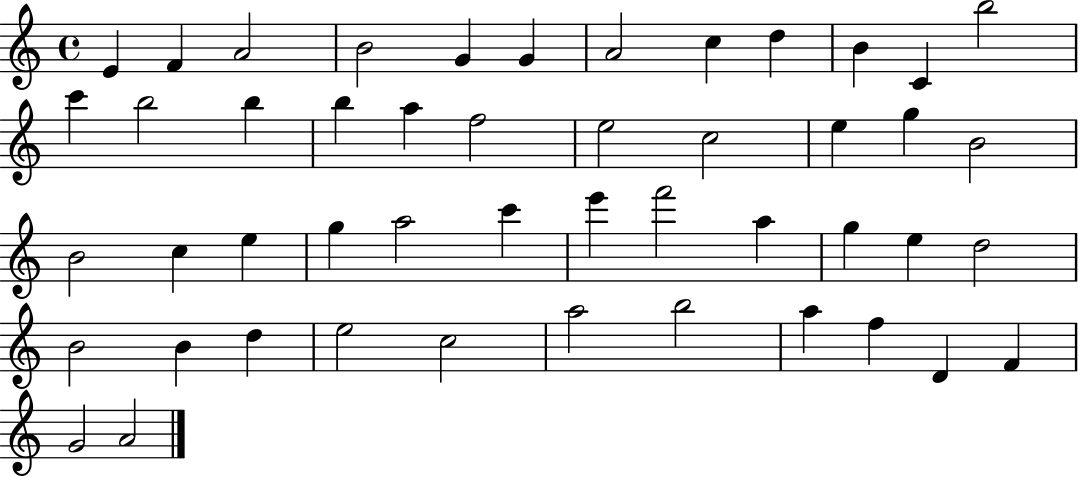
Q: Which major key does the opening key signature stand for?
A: C major